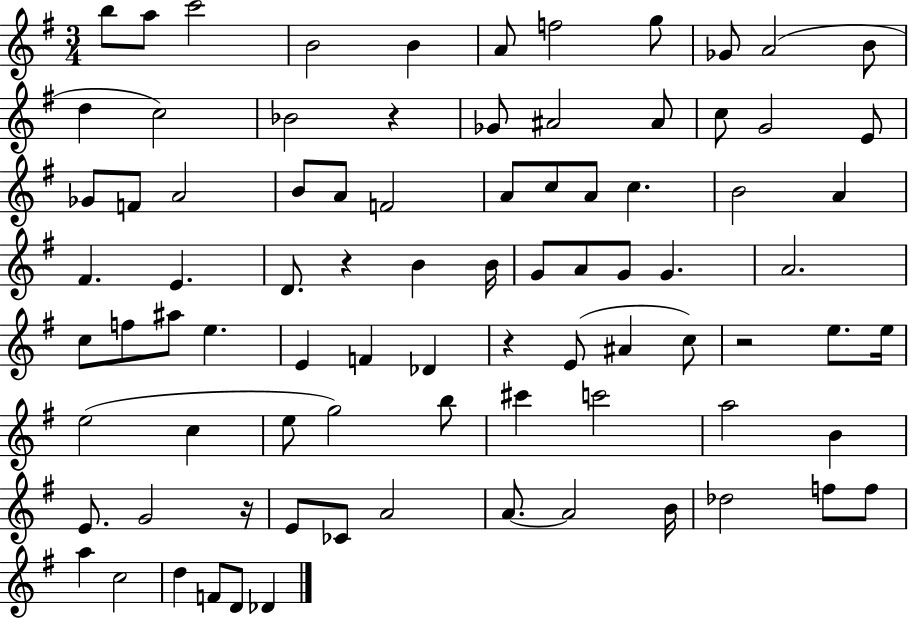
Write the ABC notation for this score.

X:1
T:
M:3/4
L:1/8
K:G
b a c'4 | B4 B2 | A =f4 g | _G (A4 B |
d2 c4) | _B4 z2 | _G ^A4 ^A | c G4 E |
_G =F A4 | B A =F4 | A c A c3 | B4 A2 |
F3 E3 | D3/2 z2 B2 B/2 | G A G G3 | A6 |
c =f ^a e3 | E2 =F2 _D2 | z2 (E ^A2 c) | z4 e3/2 e/2 |
(e4 c2 | e g4) b | ^c'2 =c'4 | a4 B2 |
E3/2 G4 z/2 | E _C A4 | A3/2- A4 B/2 | _d4 =f =f |
a2 c4 | d2 =F D _D2 |]